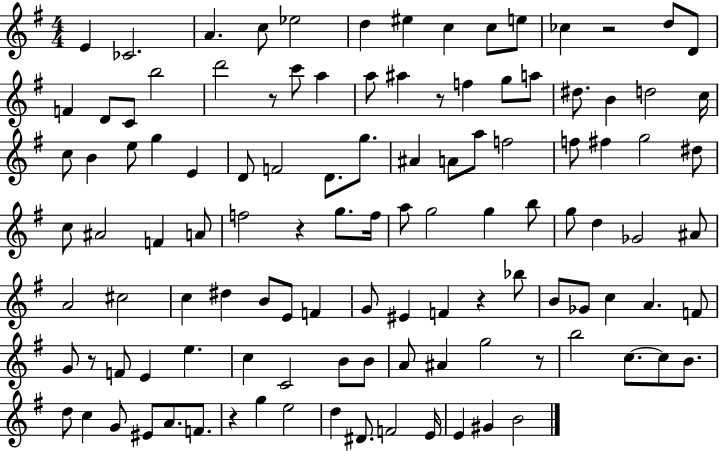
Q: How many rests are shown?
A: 8